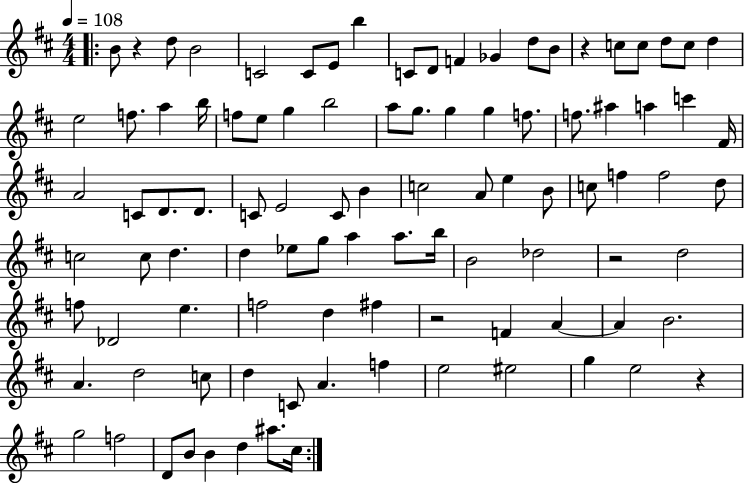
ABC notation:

X:1
T:
M:4/4
L:1/8
Q:1/4=108
K:D
|: B z2 d B4 | =C4 =C E b2 | =C D =F2 _G2 d B | z2 =c =c d =c d2 |
e4 =f3/2 a2 b/2 | =f e g2 b4 | a g3/2 g2 g2 =f3/2 | =f3/2 ^a2 =a2 =c'2 ^F/2 |
A4 =C D3/2 D3/2 | =C E4 =C B2 | =c4 A e2 B | =c =f2 =f4 d |
=c4 =c d3 | d2 _e g a2 a3/2 b/2 | B4 _d4 | z4 d4 |
=f _D4 e3 | =f4 d2 ^f2 | z4 =F2 A2- | A2 B6 |
A3 d4 =c | d2 =C A3 =f2 | e4 ^e4 | g2 e4 z2 |
g4 =f4 | D B B2 d2 ^a3/2 c/2 :|